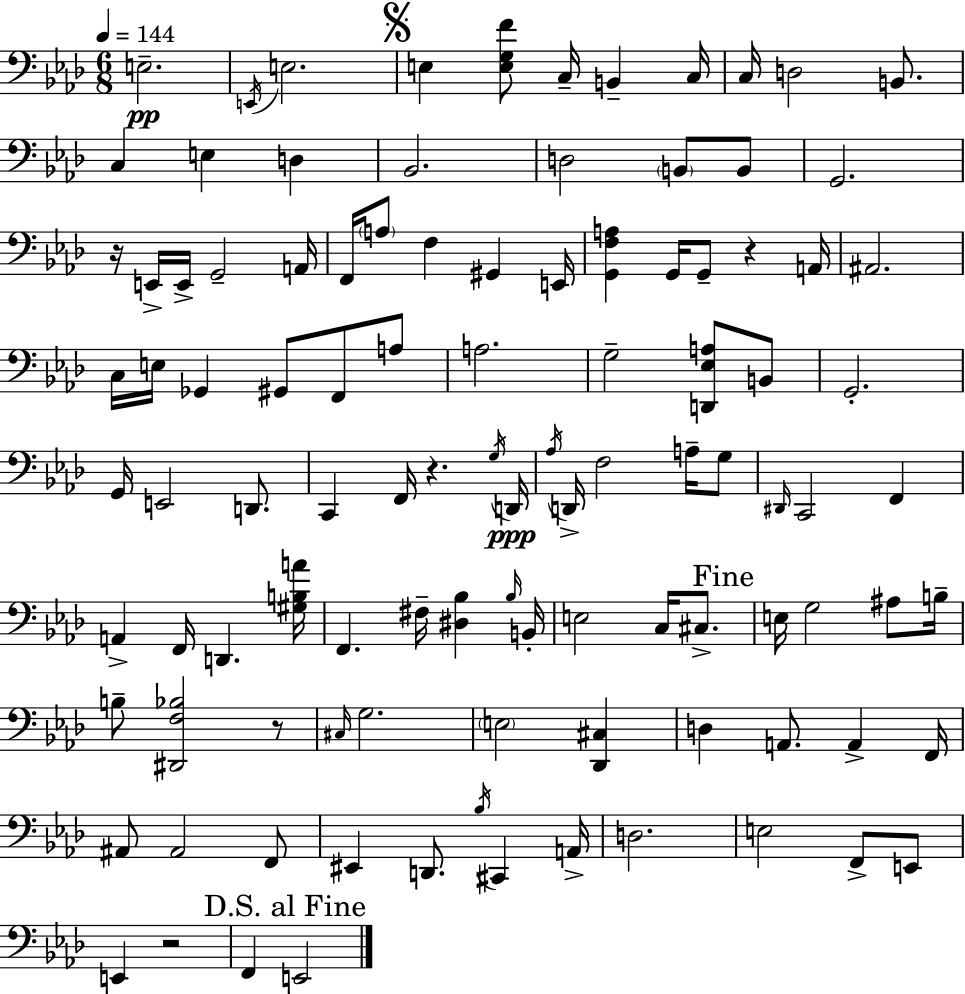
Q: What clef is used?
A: bass